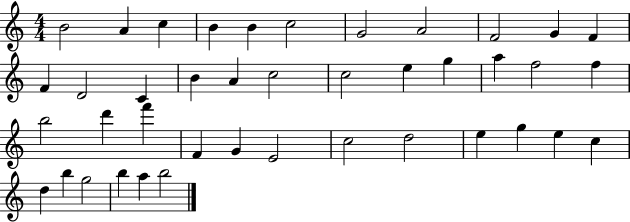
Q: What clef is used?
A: treble